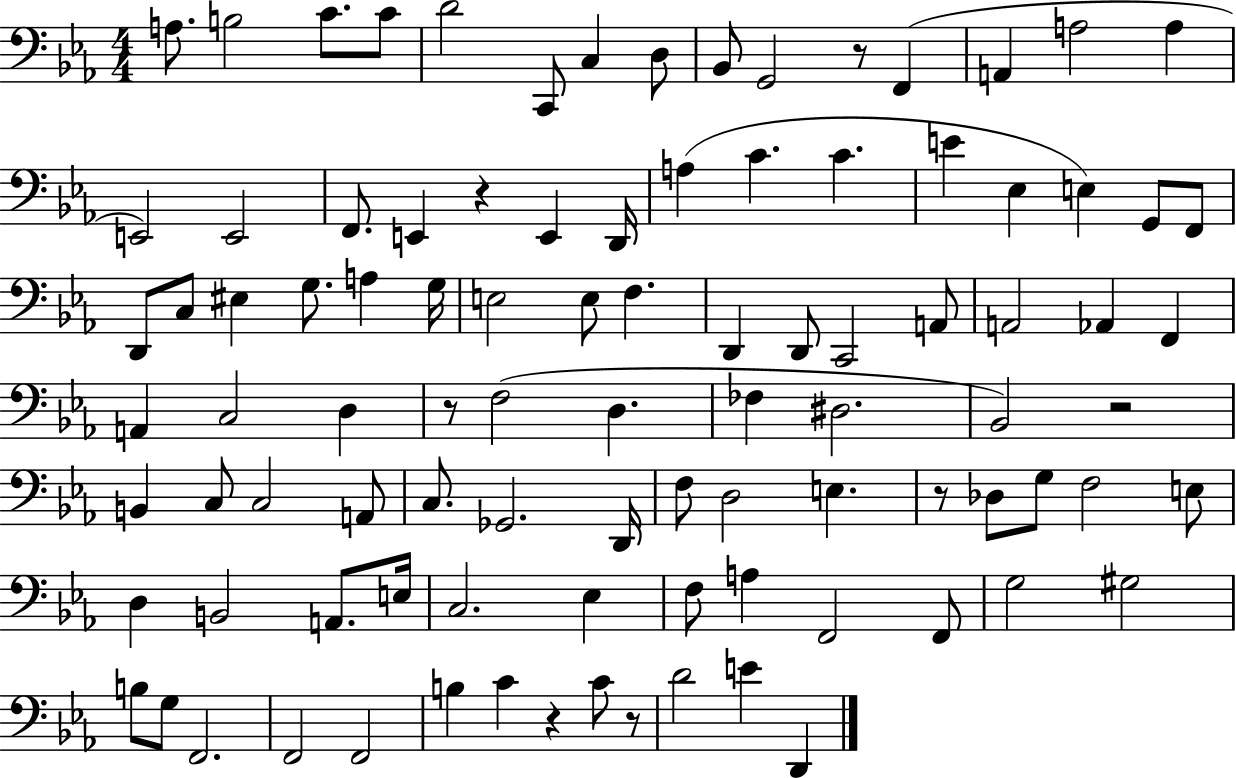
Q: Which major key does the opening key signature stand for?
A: Eb major